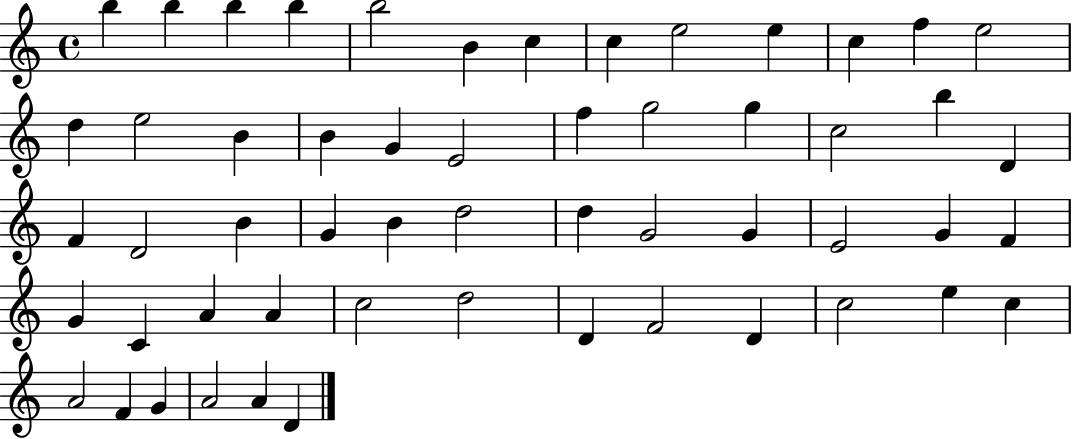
X:1
T:
M:C
L:1/8
K:C
b2 b2 b2 b2 | b4 B2 c2 | c2 e4 e2 | c2 f2 e4 |
d2 e4 B2 | B2 G2 E4 | f2 g4 g2 | c4 b2 D2 |
F2 D4 B2 | G2 B2 d4 | d2 G4 G2 | E4 G2 F2 |
G2 C2 A2 A2 | c4 d4 | D2 F4 D2 | c4 e2 c2 |
A4 F2 G2 | A4 A2 D2 |]